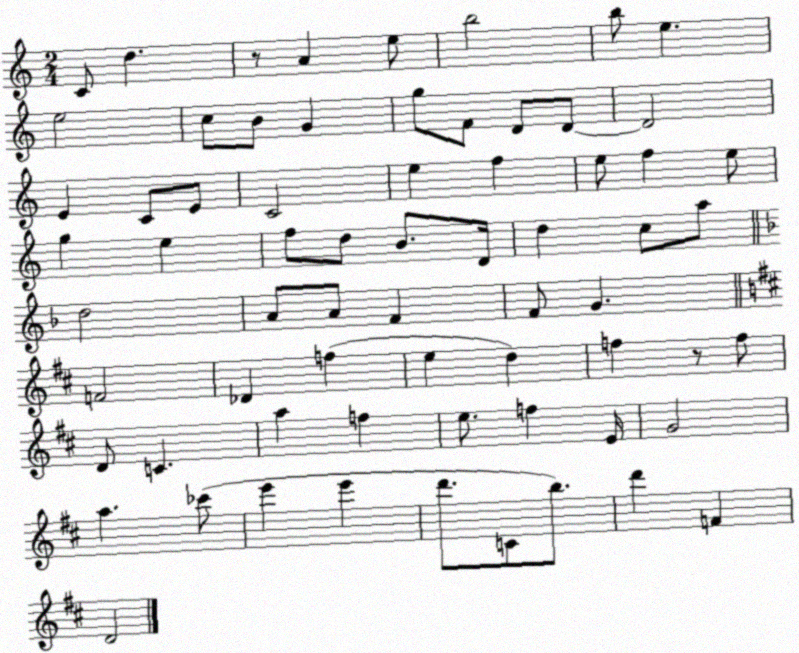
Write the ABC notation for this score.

X:1
T:
M:2/4
L:1/8
K:C
C d3 | z A2 e | b4 | b e3 |
e4 | c B G2 | g F D D- | D4 |
E2 C E | C4 | e2 f2 | e f2 e |
g2 e2 | f d B3/2 D/2 | d2 c a ||
K:F
d4 | A A F2 | F G3 ||
K:D
=F4 | _D2 (=f2 | e2 d2) | =f2 z =f |
D =C3 | a2 =f2 | e3/2 =f2 E/2 | G4 |
a3 (_c' | e'2 e'2 | d'3/2 =C b3/2) | d'2 =F2 |
D4 |]